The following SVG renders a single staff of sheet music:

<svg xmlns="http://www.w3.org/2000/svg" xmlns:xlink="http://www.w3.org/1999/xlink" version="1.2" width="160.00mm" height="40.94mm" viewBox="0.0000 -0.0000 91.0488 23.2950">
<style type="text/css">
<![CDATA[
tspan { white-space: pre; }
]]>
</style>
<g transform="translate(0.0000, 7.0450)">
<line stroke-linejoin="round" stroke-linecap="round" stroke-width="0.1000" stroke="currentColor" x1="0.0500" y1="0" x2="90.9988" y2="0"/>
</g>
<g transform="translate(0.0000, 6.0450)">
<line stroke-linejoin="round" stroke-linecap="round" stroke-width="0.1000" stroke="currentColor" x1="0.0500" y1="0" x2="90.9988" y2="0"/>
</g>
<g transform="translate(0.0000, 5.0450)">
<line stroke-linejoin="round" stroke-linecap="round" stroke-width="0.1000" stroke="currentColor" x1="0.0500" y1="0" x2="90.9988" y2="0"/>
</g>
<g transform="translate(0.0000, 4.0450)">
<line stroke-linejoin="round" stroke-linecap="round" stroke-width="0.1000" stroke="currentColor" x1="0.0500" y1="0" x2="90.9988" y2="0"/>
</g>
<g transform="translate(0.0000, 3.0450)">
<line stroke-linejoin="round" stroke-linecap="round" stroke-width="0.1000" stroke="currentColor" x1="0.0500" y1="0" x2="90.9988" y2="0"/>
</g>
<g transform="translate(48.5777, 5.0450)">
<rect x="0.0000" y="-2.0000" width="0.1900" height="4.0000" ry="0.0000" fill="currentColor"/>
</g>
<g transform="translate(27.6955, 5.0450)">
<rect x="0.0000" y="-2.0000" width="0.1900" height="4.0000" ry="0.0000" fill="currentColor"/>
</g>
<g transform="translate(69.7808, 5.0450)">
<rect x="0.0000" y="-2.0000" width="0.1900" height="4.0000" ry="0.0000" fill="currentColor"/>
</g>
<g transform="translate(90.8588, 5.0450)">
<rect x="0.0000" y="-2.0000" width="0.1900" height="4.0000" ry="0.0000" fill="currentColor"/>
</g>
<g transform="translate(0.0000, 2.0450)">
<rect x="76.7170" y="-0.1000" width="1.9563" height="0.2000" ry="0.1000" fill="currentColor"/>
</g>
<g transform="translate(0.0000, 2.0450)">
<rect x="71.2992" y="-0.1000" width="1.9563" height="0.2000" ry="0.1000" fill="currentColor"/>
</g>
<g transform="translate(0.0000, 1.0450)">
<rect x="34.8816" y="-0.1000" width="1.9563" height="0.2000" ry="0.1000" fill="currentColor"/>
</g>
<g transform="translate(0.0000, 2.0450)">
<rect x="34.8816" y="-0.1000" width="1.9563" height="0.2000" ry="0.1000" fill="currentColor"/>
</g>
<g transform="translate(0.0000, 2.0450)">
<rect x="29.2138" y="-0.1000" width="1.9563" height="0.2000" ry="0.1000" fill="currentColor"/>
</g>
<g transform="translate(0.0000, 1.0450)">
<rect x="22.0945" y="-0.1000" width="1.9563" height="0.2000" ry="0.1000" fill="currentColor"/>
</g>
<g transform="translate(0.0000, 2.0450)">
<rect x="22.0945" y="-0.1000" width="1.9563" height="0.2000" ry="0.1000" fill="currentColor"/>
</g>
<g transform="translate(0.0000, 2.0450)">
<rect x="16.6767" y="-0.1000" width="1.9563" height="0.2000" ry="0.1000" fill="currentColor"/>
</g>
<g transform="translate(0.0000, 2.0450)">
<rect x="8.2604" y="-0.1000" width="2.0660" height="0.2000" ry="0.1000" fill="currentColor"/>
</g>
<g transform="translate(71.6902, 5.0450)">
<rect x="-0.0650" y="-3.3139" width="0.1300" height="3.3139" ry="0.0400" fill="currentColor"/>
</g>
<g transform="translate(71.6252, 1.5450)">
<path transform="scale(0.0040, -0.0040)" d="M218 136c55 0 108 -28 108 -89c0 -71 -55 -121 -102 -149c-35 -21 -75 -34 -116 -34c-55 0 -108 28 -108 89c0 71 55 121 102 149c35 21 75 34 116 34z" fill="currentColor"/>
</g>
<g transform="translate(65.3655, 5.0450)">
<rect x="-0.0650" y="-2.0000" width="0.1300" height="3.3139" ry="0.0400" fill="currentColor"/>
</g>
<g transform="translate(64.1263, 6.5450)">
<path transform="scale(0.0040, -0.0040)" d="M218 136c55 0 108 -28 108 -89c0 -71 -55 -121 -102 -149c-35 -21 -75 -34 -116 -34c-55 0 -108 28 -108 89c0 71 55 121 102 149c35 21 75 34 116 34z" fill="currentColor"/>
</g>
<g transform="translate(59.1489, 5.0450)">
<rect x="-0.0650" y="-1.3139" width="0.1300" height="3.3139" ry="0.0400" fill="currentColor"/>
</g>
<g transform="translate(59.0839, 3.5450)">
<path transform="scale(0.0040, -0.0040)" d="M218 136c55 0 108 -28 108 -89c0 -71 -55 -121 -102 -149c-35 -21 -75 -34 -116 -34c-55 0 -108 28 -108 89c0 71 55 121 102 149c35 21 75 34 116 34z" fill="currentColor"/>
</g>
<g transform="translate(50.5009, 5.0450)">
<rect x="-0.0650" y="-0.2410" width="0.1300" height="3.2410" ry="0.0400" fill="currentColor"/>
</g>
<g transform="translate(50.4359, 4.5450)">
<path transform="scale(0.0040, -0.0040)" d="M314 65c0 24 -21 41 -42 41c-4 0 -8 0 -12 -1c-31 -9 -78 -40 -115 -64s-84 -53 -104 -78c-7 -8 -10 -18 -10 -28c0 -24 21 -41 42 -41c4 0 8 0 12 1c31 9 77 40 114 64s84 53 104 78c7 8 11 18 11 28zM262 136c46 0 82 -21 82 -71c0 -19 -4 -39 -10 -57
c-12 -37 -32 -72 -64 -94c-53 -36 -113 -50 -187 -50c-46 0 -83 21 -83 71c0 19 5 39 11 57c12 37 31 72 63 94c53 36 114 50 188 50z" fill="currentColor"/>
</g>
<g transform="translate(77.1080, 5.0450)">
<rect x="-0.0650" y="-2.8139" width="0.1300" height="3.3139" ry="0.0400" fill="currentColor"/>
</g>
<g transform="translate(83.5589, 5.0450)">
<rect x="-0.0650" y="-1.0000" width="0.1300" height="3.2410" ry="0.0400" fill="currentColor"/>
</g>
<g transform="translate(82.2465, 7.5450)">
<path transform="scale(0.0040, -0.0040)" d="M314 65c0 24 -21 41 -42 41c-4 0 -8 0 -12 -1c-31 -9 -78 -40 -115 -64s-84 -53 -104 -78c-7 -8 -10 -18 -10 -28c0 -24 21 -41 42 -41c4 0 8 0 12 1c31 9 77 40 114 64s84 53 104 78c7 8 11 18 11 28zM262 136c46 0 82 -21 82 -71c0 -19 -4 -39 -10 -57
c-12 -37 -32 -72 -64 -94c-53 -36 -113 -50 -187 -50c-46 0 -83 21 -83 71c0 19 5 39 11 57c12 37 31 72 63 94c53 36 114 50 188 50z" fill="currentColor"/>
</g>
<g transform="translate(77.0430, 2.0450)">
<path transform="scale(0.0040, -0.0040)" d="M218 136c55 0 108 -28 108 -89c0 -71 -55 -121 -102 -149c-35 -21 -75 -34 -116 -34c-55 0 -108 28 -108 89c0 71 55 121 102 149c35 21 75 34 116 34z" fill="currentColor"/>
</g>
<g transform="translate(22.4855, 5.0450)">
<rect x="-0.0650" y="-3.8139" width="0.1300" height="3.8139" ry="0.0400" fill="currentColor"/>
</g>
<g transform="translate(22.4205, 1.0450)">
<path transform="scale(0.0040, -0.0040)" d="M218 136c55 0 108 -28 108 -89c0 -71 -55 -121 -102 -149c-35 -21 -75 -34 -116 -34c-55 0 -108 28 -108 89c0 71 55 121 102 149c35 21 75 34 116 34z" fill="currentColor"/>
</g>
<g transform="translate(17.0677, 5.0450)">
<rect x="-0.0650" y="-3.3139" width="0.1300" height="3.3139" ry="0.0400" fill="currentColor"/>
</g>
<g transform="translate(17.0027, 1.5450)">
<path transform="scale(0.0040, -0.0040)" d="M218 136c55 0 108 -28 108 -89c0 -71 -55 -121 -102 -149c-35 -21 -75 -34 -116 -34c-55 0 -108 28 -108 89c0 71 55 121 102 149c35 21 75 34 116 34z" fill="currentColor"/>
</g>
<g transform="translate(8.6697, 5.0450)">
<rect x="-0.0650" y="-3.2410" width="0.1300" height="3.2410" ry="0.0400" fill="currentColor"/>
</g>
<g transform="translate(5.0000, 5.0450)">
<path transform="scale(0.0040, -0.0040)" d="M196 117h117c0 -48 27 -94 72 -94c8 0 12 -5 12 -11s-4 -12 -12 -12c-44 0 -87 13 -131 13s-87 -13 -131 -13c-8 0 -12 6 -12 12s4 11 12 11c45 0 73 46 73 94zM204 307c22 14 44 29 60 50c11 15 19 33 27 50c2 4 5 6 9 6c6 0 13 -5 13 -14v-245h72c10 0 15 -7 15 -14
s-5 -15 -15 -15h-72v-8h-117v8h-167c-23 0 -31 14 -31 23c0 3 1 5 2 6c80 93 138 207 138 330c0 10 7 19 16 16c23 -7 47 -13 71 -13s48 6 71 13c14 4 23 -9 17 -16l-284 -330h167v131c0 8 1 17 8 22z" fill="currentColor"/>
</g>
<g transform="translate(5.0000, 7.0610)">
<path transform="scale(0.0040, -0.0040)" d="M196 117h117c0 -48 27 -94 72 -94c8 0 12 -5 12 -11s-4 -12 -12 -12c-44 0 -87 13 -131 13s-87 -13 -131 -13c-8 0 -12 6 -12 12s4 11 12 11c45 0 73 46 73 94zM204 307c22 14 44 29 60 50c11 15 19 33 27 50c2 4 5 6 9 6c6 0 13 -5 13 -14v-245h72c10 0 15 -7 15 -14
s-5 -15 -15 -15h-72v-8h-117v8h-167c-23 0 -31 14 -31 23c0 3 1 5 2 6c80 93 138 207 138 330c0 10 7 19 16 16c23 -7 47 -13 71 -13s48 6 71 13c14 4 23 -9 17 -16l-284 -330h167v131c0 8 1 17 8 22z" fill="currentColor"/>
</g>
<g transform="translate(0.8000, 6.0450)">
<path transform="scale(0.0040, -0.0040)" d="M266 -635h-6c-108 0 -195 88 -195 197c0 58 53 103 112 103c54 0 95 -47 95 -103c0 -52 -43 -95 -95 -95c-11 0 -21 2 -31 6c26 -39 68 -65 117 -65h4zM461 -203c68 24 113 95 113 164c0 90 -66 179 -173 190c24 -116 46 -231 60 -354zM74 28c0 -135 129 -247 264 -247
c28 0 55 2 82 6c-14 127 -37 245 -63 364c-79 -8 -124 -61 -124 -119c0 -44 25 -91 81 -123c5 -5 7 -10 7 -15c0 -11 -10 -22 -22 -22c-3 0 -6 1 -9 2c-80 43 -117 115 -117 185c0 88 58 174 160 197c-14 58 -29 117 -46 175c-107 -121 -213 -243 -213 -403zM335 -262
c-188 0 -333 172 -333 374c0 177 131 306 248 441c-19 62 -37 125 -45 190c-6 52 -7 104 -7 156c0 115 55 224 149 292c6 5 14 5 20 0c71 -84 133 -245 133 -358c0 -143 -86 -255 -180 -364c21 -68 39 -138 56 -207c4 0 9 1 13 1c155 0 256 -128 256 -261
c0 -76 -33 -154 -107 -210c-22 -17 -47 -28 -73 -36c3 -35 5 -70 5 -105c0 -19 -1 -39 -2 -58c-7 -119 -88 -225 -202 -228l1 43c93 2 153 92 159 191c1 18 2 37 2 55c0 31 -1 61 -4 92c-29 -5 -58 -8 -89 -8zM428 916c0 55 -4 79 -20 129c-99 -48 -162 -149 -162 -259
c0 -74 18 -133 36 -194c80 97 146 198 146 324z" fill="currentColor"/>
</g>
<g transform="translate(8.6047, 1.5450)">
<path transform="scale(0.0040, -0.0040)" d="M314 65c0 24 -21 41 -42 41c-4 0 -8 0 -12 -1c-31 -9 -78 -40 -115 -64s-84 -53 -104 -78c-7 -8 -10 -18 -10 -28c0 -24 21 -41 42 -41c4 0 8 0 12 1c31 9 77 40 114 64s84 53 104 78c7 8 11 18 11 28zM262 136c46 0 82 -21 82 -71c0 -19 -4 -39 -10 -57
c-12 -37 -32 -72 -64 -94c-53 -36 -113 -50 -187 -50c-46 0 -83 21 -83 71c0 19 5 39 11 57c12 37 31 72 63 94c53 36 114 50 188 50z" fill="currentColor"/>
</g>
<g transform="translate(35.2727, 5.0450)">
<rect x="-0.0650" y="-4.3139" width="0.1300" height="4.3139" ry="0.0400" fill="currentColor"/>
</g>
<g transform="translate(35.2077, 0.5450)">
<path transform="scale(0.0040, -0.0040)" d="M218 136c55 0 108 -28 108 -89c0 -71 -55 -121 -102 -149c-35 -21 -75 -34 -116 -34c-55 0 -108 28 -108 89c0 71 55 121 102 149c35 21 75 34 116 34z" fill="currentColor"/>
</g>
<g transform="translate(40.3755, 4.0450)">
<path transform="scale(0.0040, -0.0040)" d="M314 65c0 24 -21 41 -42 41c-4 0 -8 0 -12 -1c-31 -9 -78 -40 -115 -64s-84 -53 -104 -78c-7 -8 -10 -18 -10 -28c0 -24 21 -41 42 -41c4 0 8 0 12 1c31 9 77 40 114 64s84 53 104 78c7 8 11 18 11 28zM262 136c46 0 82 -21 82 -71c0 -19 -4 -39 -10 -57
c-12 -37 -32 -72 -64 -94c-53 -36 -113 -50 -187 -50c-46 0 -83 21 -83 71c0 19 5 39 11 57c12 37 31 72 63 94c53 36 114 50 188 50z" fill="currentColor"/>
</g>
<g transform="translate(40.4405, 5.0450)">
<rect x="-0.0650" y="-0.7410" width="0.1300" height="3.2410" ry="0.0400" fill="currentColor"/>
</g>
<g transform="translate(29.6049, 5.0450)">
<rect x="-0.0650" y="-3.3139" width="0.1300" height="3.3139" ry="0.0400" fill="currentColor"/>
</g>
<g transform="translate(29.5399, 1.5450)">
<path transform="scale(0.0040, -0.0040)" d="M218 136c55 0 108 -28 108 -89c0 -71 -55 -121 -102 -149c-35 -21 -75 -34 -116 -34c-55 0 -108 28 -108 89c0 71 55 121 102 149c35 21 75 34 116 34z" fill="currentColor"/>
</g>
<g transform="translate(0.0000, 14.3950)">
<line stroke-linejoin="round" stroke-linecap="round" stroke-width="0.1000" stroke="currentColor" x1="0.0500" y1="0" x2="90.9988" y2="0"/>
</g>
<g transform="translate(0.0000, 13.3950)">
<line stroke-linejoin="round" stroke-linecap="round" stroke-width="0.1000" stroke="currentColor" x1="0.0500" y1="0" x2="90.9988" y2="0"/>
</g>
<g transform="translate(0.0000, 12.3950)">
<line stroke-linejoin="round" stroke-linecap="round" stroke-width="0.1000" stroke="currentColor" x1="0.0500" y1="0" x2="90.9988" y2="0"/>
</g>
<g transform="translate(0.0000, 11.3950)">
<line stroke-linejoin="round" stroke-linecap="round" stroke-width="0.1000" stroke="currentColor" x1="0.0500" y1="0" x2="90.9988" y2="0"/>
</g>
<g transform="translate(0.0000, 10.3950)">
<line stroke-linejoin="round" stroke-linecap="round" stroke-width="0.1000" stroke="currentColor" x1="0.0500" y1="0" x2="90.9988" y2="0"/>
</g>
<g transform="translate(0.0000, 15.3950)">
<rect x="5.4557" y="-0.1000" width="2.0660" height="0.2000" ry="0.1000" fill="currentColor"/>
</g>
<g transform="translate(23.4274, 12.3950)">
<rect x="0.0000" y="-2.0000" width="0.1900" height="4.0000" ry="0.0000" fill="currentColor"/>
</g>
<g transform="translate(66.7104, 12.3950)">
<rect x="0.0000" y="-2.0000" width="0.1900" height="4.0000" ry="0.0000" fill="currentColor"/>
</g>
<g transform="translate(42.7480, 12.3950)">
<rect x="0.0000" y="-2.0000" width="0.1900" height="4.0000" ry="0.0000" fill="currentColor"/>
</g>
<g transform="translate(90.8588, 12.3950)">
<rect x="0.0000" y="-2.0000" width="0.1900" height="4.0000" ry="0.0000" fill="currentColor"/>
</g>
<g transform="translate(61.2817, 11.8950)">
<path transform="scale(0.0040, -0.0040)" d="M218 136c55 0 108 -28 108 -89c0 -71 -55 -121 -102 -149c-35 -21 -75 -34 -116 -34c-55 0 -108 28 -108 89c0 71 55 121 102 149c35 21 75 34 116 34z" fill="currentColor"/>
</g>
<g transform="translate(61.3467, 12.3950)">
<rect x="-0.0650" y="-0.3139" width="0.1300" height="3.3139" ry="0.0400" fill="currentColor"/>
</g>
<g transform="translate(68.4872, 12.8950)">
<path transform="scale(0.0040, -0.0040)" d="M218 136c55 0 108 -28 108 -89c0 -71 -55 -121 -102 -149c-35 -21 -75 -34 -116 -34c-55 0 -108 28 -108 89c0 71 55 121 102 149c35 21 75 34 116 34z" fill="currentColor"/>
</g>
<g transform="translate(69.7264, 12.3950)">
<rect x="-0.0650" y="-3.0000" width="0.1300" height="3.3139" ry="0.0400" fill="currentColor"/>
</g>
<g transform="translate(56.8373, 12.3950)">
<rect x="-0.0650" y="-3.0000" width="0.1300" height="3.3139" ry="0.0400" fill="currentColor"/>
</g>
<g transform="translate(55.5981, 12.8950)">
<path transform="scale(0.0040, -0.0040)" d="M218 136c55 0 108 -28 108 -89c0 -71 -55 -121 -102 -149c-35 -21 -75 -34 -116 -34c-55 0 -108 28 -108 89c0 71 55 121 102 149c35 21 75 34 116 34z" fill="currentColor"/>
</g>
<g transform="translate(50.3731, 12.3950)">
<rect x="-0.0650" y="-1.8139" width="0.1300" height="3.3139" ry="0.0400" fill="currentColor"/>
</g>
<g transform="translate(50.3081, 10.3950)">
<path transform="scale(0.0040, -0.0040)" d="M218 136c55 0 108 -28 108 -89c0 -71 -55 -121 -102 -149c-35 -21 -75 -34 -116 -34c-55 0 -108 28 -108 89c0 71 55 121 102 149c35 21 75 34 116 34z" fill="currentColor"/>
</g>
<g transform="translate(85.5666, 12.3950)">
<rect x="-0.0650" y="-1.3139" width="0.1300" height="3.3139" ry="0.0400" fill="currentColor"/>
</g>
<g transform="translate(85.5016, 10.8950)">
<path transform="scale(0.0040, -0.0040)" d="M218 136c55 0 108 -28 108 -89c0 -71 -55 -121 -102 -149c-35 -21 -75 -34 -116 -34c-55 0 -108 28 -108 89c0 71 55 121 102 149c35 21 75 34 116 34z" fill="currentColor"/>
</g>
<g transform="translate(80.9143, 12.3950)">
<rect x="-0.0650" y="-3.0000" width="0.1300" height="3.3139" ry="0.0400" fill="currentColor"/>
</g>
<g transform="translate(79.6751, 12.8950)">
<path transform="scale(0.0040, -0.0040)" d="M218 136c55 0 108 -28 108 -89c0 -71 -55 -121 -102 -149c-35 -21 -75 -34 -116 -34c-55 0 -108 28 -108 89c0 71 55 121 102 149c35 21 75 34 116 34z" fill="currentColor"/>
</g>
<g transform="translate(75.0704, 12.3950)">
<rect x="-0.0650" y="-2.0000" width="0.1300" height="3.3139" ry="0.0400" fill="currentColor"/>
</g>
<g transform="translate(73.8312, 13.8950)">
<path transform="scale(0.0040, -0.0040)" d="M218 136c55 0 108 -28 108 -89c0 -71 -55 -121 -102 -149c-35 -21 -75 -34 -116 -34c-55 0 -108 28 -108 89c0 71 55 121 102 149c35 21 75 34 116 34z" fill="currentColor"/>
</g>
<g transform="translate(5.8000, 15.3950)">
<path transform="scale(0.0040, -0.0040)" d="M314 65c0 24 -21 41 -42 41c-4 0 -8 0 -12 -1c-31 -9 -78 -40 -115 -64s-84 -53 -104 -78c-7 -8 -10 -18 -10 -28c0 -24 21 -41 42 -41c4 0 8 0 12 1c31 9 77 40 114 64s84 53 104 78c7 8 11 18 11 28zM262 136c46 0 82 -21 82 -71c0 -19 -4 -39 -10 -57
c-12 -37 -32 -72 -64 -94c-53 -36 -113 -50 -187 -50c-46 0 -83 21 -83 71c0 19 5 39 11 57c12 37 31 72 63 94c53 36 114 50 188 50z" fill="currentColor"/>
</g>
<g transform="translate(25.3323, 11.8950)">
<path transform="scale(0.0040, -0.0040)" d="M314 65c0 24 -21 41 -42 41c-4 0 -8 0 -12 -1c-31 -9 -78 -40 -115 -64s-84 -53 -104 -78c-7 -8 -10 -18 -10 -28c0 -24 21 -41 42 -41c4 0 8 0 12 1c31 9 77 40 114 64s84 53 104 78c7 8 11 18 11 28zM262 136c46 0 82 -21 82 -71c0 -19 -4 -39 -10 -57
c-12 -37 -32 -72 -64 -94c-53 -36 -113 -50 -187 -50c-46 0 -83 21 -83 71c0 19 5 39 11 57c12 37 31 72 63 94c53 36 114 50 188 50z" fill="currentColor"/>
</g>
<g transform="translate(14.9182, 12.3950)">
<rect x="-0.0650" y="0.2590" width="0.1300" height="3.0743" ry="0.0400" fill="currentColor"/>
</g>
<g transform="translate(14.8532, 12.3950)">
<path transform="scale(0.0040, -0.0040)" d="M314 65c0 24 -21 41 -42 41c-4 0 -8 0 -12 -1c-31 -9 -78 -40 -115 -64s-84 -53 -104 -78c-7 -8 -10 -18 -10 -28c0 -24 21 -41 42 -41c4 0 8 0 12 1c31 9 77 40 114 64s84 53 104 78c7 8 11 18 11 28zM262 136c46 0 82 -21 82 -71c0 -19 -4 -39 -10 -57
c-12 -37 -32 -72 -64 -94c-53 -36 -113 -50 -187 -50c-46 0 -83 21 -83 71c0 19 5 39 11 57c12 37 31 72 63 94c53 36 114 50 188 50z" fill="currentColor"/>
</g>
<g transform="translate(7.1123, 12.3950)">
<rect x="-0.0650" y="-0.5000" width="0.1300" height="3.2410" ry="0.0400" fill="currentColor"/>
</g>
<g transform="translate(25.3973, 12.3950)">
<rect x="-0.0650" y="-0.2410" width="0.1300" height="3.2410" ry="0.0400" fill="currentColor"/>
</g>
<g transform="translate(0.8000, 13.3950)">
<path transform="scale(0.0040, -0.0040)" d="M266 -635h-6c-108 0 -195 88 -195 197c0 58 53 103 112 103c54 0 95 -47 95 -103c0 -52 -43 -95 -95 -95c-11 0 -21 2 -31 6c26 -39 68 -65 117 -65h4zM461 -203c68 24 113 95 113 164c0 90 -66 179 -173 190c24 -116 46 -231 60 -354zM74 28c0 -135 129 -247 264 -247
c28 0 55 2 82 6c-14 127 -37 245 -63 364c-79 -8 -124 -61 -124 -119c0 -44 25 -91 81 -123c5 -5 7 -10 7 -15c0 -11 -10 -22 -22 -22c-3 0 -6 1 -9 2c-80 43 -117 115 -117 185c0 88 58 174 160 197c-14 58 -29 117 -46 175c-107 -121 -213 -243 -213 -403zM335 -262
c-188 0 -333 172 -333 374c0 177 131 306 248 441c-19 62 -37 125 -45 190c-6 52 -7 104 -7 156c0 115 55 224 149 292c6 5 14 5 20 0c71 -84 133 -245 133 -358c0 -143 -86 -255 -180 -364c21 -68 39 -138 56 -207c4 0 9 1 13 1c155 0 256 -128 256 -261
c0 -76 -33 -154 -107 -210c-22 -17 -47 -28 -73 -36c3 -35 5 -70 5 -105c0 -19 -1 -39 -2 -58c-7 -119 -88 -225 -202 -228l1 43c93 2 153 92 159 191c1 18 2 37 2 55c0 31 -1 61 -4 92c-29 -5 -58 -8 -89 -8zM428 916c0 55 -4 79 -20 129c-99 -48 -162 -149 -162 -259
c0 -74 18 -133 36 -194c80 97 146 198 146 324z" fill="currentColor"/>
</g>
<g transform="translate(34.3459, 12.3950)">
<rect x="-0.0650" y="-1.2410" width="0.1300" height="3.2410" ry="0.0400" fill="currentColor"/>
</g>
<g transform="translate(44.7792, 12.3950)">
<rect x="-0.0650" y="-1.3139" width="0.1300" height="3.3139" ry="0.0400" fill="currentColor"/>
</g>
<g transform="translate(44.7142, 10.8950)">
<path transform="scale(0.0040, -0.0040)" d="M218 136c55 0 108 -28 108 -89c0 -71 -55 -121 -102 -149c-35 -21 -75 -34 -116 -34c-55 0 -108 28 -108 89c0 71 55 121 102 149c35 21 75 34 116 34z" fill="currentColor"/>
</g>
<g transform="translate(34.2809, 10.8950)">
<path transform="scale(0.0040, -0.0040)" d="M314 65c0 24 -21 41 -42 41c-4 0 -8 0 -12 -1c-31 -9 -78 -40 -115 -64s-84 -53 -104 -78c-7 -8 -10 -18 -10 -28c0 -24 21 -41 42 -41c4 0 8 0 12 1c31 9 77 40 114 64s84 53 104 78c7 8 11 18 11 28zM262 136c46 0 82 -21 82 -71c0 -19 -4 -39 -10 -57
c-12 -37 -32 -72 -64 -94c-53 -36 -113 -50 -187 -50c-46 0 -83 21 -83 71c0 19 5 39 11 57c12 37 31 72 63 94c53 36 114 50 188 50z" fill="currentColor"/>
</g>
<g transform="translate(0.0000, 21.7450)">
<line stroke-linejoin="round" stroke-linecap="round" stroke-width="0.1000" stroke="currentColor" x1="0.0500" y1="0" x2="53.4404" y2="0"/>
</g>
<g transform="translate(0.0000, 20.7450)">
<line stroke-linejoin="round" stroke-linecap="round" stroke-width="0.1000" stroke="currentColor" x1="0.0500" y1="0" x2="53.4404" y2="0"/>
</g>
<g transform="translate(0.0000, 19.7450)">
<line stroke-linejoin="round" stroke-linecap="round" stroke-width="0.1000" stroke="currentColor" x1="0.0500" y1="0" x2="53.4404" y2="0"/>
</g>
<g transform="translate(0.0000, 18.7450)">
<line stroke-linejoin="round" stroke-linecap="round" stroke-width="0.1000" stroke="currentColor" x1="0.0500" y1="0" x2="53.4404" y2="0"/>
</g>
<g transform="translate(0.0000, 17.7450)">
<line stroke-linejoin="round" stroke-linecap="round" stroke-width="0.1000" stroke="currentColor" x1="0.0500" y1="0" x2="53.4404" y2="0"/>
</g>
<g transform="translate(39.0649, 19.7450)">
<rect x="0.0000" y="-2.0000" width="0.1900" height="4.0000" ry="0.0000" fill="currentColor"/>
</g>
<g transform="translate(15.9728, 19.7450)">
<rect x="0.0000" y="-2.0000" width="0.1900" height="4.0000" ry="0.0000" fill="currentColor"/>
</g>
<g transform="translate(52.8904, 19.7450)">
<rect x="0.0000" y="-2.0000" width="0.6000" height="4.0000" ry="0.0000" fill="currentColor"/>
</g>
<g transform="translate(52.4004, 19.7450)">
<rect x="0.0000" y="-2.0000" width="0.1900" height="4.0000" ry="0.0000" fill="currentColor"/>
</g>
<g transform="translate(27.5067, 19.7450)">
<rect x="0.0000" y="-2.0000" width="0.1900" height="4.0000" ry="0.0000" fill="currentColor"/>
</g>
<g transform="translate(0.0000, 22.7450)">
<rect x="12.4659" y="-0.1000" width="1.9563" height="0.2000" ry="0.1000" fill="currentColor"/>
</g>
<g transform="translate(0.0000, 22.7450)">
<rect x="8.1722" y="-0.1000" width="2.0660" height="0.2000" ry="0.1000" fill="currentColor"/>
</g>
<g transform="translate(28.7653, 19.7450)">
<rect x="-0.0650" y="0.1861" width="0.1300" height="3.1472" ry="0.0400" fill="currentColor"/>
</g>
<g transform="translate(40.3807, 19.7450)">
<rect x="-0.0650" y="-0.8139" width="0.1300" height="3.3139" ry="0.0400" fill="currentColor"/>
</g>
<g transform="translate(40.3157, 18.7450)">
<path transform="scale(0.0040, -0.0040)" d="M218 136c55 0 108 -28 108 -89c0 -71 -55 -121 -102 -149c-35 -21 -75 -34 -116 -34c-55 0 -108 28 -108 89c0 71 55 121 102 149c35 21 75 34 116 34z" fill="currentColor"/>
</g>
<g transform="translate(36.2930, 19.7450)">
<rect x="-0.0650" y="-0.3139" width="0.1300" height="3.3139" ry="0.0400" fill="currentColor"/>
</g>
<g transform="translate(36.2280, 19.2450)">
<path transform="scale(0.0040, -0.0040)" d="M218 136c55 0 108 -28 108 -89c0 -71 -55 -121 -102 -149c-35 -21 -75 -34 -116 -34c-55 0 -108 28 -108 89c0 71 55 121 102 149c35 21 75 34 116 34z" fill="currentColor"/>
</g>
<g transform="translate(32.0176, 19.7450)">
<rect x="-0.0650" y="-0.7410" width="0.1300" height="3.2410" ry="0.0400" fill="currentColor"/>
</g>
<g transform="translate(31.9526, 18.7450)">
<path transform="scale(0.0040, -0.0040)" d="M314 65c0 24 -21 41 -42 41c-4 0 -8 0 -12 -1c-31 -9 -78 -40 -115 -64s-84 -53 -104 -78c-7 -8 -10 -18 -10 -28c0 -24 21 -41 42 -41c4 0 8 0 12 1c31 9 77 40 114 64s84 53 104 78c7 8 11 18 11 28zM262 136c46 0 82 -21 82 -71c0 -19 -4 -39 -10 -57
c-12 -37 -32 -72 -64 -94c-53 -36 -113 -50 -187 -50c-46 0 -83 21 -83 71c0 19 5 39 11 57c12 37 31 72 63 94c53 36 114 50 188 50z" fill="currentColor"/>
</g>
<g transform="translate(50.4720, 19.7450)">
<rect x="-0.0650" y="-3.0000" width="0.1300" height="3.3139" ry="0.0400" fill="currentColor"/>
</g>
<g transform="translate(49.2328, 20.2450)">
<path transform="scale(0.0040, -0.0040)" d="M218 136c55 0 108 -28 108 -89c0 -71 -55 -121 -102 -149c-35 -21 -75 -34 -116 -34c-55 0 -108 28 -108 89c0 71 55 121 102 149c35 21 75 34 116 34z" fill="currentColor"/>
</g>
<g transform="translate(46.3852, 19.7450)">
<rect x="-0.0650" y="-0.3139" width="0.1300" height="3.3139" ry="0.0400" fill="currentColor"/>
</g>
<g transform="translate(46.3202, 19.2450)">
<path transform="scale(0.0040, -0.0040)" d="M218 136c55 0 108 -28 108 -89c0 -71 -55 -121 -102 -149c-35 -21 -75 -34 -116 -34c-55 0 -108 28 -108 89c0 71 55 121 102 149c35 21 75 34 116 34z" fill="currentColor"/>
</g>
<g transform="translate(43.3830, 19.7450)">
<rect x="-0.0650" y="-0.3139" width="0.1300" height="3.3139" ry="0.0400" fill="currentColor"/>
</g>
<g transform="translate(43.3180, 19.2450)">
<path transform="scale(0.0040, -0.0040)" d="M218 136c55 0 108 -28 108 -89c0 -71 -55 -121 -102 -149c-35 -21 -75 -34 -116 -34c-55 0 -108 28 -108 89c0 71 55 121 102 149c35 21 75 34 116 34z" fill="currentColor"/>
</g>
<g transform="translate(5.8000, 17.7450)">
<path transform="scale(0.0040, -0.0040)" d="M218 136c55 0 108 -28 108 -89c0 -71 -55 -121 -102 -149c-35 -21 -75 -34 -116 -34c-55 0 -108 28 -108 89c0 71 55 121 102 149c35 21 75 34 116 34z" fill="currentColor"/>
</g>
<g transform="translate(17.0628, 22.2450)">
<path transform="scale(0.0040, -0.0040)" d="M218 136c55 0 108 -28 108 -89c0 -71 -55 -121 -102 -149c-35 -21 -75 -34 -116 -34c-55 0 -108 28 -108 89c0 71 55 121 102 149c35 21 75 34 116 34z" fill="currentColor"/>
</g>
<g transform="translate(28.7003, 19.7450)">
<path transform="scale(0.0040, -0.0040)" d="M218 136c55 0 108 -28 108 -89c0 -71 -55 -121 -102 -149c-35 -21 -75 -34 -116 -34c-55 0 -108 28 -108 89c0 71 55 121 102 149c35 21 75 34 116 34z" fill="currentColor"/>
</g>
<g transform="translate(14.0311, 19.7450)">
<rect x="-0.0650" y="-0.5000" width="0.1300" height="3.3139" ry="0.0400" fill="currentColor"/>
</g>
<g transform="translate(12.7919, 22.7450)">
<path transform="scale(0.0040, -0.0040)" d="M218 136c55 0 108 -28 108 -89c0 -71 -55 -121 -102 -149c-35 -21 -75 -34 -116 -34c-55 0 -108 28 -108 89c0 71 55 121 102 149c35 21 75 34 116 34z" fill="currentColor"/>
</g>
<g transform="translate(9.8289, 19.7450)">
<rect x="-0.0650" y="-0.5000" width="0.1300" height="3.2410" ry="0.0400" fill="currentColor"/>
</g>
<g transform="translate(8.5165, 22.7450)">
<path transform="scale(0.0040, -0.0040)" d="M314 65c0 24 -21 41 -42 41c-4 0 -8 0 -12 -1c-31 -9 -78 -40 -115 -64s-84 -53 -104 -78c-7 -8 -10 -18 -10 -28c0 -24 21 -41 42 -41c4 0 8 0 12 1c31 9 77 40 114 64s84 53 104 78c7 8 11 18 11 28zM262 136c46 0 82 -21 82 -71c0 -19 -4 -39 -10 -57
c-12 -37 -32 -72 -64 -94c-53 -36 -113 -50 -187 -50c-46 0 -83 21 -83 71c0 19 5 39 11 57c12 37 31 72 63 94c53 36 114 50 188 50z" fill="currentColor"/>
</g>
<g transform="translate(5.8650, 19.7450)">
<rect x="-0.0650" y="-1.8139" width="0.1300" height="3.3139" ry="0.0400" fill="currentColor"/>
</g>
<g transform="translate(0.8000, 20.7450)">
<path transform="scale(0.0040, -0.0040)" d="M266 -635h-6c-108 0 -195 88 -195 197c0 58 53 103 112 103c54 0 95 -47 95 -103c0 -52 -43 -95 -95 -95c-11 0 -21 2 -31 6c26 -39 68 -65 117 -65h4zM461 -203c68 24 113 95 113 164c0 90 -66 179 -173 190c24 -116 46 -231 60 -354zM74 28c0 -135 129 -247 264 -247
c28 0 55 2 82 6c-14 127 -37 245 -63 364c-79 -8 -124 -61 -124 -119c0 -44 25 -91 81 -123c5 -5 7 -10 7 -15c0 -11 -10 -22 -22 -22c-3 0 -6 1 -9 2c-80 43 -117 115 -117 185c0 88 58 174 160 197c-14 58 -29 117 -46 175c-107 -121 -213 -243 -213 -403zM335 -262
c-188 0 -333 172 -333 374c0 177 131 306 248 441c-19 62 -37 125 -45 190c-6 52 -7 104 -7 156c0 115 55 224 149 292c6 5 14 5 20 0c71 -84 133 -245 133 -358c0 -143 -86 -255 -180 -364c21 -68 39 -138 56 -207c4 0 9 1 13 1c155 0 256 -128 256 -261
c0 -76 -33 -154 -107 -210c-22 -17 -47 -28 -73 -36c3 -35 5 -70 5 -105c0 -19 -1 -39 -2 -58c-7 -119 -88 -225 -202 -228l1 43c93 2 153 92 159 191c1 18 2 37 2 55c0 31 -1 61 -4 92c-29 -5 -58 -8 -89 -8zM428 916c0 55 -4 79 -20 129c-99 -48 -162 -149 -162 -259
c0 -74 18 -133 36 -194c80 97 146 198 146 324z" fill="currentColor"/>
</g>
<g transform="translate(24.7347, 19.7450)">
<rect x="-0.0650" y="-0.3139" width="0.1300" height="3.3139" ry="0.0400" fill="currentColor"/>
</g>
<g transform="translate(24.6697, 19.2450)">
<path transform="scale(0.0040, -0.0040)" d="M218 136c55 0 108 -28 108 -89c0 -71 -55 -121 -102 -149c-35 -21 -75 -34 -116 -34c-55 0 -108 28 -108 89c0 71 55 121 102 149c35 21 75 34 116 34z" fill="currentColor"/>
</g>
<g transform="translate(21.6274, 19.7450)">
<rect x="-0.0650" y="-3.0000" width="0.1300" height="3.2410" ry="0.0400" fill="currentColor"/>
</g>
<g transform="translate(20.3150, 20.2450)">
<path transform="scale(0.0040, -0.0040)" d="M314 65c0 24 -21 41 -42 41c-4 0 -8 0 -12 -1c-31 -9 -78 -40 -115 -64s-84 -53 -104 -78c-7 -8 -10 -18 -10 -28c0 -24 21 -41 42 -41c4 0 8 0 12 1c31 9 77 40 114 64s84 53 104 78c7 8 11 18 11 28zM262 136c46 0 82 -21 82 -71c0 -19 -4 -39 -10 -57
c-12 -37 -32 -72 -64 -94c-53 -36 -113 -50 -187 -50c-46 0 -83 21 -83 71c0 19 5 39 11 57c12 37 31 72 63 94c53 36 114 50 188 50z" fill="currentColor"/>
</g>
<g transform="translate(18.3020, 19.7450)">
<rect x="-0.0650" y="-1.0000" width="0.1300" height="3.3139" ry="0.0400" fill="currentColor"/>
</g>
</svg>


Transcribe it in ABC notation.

X:1
T:
M:4/4
L:1/8
K:C
b4 b2 c'2 | b2 d'2 d4 | c4 e2 F2 | b2 a2 D4 |
C4 B4 | c4 e4 | e2 f2 A2 c2 | A2 F2 A2 e2 |
f2 C4 C2 | D2 A4 c2 | B2 d4 c2 | d2 c2 c2 A2 |]